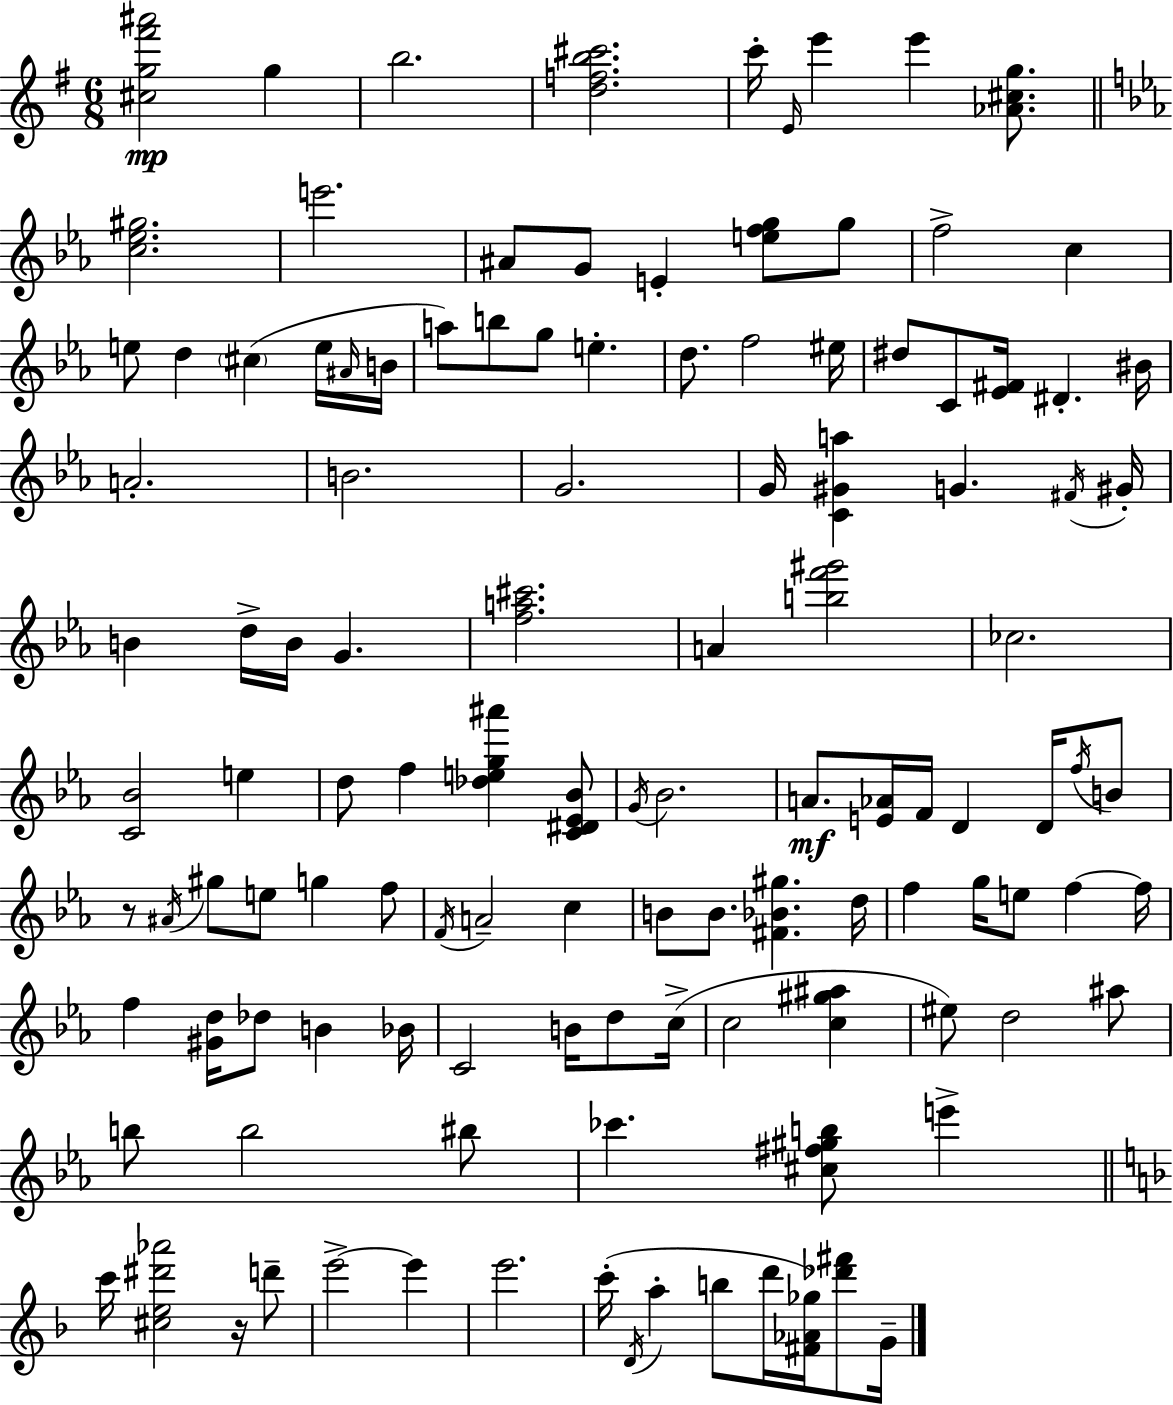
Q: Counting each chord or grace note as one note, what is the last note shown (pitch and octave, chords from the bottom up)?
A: G4